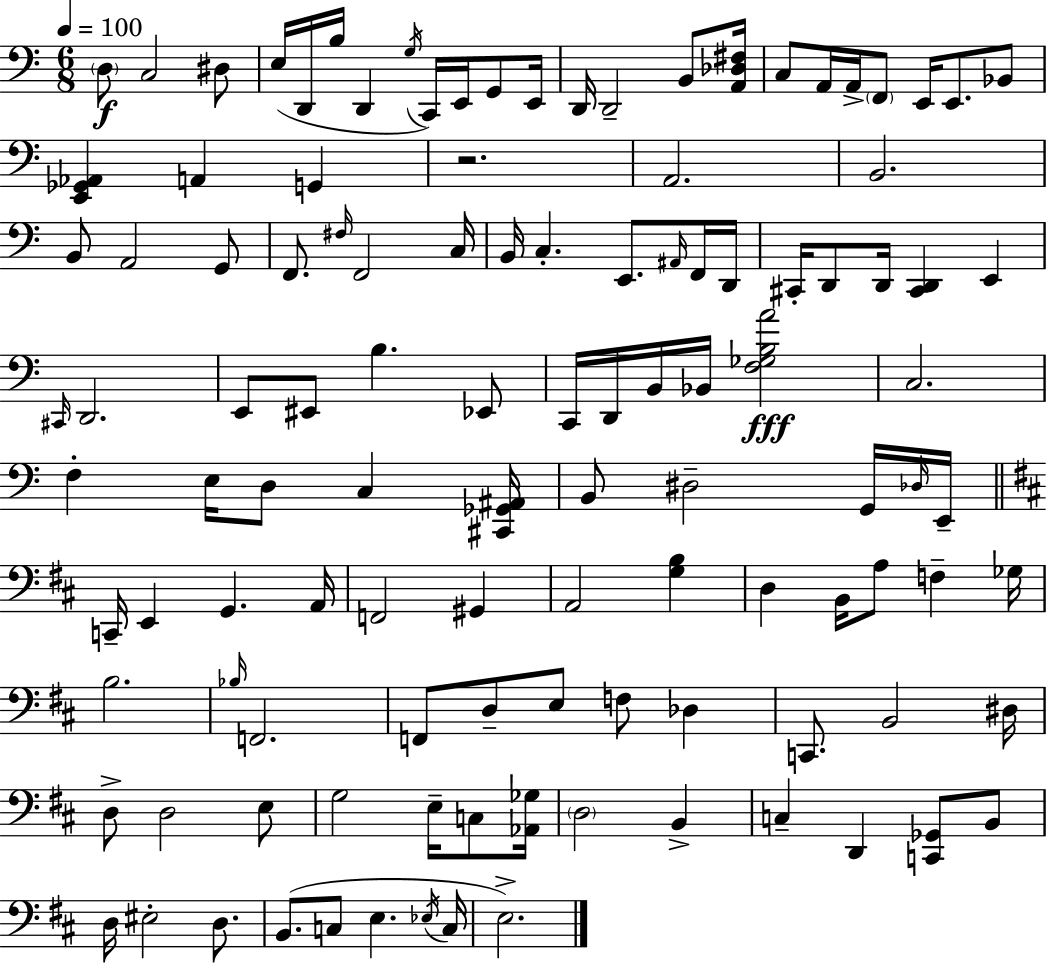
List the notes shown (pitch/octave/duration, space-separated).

D3/e C3/h D#3/e E3/s D2/s B3/s D2/q {G3/s} C2/s E2/s G2/e E2/s D2/s D2/h B2/e [A2,Db3,F#3]/s C3/e A2/s A2/s F2/e E2/s E2/e. Bb2/e [E2,Gb2,Ab2]/q A2/q G2/q R/h. A2/h. B2/h. B2/e A2/h G2/e F2/e. {F#3/s} F2/h C3/s B2/s C3/q. E2/e. {A#2/s} F2/s D2/s C#2/s D2/e D2/s [C#2,D2]/q E2/q {C#2/s} D2/h. E2/e E#2/e B3/q. Eb2/e C2/s D2/s B2/s Bb2/s [F3,Gb3,B3,A4]/h C3/h. F3/q E3/s D3/e C3/q [C#2,Gb2,A#2]/s B2/e D#3/h G2/s {Db3/s} E2/s C2/s E2/q G2/q. A2/s F2/h G#2/q A2/h [G3,B3]/q D3/q B2/s A3/e F3/q Gb3/s B3/h. {Bb3/s} F2/h. F2/e D3/e E3/e F3/e Db3/q C2/e. B2/h D#3/s D3/e D3/h E3/e G3/h E3/s C3/e [Ab2,Gb3]/s D3/h B2/q C3/q D2/q [C2,Gb2]/e B2/e D3/s E#3/h D3/e. B2/e. C3/e E3/q. {Eb3/s} C3/s E3/h.